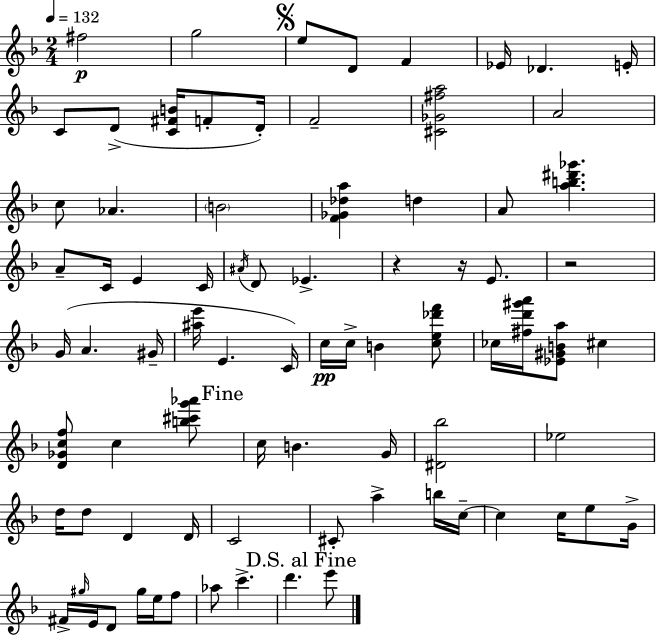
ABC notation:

X:1
T:
M:2/4
L:1/8
Q:1/4=132
K:F
!p!^f4 | g4 !segno!| e D F2 | _E/2 _D3 .=E/2 |
C (!accent!D [C^F=B]/2 .=F .D/2) | !tenuto!F4 | [^C_G^fa]4 | A4 |
c _A3 | =B4 | [F_G_da]2 =d2 | A [a=b^d'_g']3 |
!tenuto!A C/2 E2 C/2 | {/^A/2} D !accent!_E3 | z2 z/2 E3/2 | z4 |
(G/2 A3 !tenuto!^G/2 | [^ae']/2 E3 C/2) | !pp!c/2 !accent!c/2 =B2 [ce_d'f'] | _c/2 [^fd'^g'a']/2 [_E^G=Ba] ^c2 |
[D_Gcf] c2 [=b^c'=g'_a'] "^Fine"| c/2 =B3 G/2 | [^Db]4 | _e4 |
d/2 d D2 D/2 | C4 | .^C !accent!a2 =b/2 !tenuto!=c/2- | c2 c/2 e !accent!G/2 |
!accent!^F/2 {^g/2} E/2 D ^g/2 e/2 =f | _a !accent!c'3 | d'3 e' "^D.S. al Fine"|]